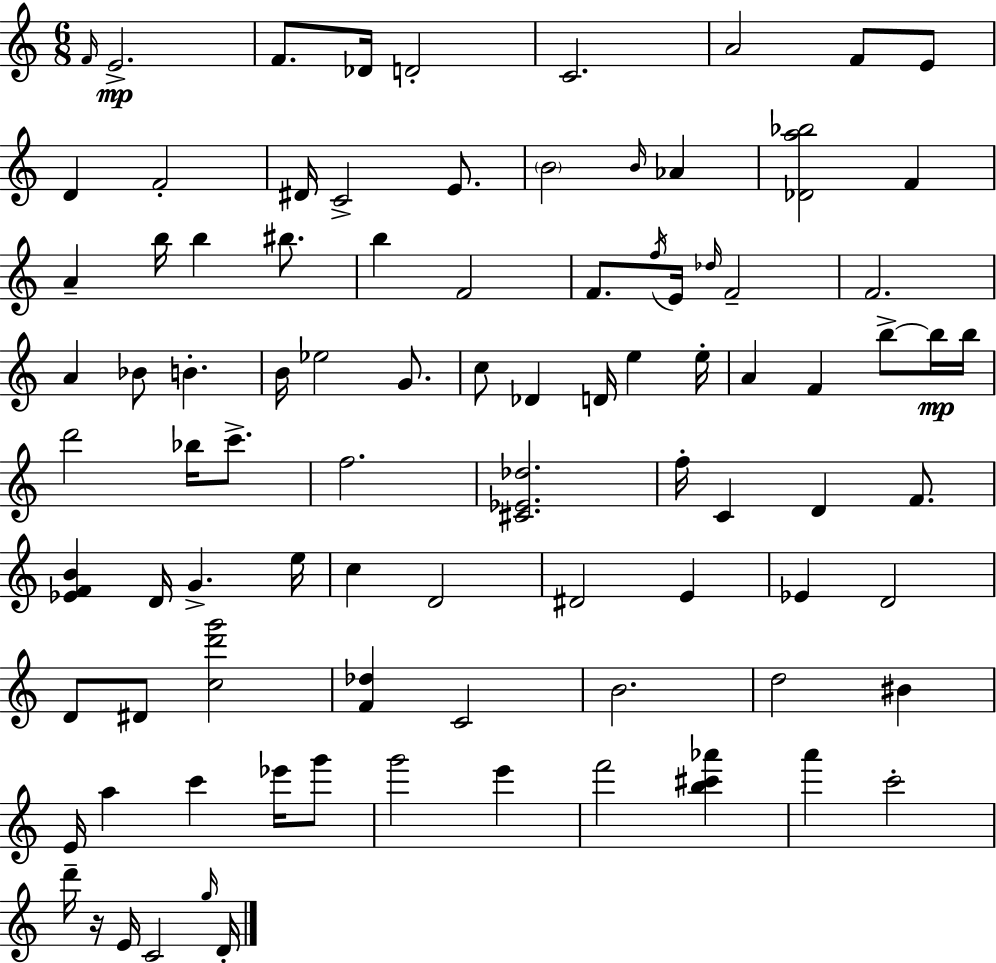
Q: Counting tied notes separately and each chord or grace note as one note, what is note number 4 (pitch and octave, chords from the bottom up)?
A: Db4